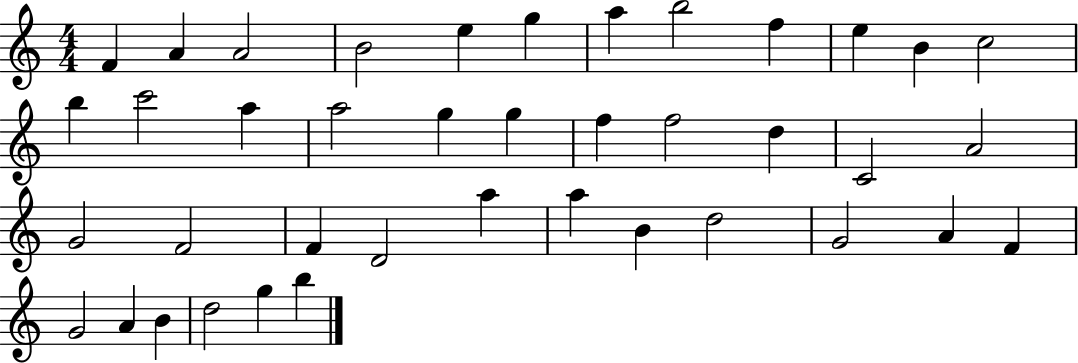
F4/q A4/q A4/h B4/h E5/q G5/q A5/q B5/h F5/q E5/q B4/q C5/h B5/q C6/h A5/q A5/h G5/q G5/q F5/q F5/h D5/q C4/h A4/h G4/h F4/h F4/q D4/h A5/q A5/q B4/q D5/h G4/h A4/q F4/q G4/h A4/q B4/q D5/h G5/q B5/q